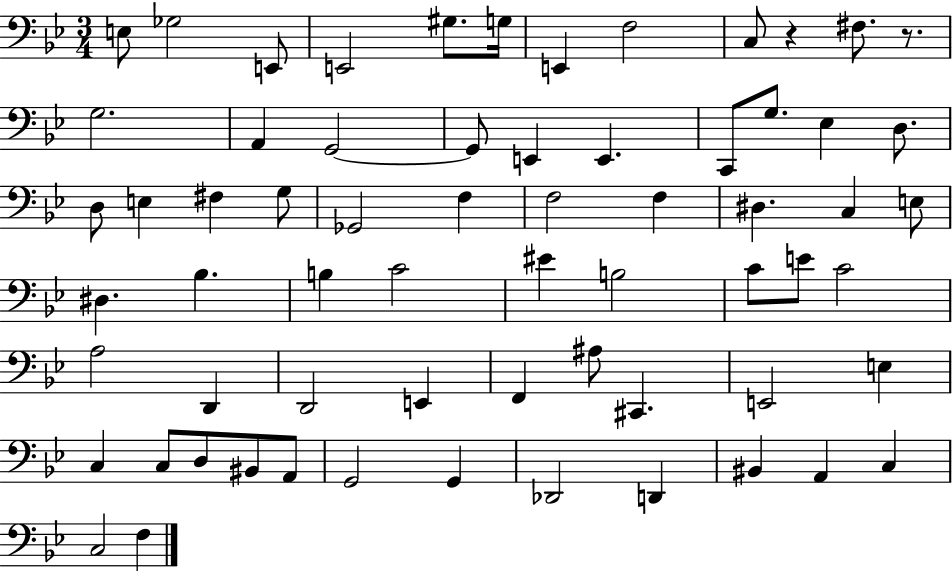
X:1
T:
M:3/4
L:1/8
K:Bb clef=bass
=E, _G,4 =E,, | =E,,4 ^G,3/2 =G,/2 | =E,,2 F,4 | C, z2 ^F,3/2 z3/2 |
G,6 | A,,2 G,,4- | G,, =E,,2 =E,,3 | C,, G,3/2 E,2 D,3/2 |
D, =E,2 ^F,2 G, | _G,,4 F,2 | F,4 F,2 | ^D,3 C,2 =E, |
^D,3 B,3 | =B,2 C4 | ^E2 =B,4 | C =E C4 |
A,4 D,,2 | D,,4 =E,,2 | F,,2 ^A, ^C,,3 | =E,,4 =E,2 |
C,2 C, D, ^B,, A,, | G,,4 G,,2 | _D,,4 =D,,2 | ^B,,2 A,,2 C,2 |
C,4 F,2 |]